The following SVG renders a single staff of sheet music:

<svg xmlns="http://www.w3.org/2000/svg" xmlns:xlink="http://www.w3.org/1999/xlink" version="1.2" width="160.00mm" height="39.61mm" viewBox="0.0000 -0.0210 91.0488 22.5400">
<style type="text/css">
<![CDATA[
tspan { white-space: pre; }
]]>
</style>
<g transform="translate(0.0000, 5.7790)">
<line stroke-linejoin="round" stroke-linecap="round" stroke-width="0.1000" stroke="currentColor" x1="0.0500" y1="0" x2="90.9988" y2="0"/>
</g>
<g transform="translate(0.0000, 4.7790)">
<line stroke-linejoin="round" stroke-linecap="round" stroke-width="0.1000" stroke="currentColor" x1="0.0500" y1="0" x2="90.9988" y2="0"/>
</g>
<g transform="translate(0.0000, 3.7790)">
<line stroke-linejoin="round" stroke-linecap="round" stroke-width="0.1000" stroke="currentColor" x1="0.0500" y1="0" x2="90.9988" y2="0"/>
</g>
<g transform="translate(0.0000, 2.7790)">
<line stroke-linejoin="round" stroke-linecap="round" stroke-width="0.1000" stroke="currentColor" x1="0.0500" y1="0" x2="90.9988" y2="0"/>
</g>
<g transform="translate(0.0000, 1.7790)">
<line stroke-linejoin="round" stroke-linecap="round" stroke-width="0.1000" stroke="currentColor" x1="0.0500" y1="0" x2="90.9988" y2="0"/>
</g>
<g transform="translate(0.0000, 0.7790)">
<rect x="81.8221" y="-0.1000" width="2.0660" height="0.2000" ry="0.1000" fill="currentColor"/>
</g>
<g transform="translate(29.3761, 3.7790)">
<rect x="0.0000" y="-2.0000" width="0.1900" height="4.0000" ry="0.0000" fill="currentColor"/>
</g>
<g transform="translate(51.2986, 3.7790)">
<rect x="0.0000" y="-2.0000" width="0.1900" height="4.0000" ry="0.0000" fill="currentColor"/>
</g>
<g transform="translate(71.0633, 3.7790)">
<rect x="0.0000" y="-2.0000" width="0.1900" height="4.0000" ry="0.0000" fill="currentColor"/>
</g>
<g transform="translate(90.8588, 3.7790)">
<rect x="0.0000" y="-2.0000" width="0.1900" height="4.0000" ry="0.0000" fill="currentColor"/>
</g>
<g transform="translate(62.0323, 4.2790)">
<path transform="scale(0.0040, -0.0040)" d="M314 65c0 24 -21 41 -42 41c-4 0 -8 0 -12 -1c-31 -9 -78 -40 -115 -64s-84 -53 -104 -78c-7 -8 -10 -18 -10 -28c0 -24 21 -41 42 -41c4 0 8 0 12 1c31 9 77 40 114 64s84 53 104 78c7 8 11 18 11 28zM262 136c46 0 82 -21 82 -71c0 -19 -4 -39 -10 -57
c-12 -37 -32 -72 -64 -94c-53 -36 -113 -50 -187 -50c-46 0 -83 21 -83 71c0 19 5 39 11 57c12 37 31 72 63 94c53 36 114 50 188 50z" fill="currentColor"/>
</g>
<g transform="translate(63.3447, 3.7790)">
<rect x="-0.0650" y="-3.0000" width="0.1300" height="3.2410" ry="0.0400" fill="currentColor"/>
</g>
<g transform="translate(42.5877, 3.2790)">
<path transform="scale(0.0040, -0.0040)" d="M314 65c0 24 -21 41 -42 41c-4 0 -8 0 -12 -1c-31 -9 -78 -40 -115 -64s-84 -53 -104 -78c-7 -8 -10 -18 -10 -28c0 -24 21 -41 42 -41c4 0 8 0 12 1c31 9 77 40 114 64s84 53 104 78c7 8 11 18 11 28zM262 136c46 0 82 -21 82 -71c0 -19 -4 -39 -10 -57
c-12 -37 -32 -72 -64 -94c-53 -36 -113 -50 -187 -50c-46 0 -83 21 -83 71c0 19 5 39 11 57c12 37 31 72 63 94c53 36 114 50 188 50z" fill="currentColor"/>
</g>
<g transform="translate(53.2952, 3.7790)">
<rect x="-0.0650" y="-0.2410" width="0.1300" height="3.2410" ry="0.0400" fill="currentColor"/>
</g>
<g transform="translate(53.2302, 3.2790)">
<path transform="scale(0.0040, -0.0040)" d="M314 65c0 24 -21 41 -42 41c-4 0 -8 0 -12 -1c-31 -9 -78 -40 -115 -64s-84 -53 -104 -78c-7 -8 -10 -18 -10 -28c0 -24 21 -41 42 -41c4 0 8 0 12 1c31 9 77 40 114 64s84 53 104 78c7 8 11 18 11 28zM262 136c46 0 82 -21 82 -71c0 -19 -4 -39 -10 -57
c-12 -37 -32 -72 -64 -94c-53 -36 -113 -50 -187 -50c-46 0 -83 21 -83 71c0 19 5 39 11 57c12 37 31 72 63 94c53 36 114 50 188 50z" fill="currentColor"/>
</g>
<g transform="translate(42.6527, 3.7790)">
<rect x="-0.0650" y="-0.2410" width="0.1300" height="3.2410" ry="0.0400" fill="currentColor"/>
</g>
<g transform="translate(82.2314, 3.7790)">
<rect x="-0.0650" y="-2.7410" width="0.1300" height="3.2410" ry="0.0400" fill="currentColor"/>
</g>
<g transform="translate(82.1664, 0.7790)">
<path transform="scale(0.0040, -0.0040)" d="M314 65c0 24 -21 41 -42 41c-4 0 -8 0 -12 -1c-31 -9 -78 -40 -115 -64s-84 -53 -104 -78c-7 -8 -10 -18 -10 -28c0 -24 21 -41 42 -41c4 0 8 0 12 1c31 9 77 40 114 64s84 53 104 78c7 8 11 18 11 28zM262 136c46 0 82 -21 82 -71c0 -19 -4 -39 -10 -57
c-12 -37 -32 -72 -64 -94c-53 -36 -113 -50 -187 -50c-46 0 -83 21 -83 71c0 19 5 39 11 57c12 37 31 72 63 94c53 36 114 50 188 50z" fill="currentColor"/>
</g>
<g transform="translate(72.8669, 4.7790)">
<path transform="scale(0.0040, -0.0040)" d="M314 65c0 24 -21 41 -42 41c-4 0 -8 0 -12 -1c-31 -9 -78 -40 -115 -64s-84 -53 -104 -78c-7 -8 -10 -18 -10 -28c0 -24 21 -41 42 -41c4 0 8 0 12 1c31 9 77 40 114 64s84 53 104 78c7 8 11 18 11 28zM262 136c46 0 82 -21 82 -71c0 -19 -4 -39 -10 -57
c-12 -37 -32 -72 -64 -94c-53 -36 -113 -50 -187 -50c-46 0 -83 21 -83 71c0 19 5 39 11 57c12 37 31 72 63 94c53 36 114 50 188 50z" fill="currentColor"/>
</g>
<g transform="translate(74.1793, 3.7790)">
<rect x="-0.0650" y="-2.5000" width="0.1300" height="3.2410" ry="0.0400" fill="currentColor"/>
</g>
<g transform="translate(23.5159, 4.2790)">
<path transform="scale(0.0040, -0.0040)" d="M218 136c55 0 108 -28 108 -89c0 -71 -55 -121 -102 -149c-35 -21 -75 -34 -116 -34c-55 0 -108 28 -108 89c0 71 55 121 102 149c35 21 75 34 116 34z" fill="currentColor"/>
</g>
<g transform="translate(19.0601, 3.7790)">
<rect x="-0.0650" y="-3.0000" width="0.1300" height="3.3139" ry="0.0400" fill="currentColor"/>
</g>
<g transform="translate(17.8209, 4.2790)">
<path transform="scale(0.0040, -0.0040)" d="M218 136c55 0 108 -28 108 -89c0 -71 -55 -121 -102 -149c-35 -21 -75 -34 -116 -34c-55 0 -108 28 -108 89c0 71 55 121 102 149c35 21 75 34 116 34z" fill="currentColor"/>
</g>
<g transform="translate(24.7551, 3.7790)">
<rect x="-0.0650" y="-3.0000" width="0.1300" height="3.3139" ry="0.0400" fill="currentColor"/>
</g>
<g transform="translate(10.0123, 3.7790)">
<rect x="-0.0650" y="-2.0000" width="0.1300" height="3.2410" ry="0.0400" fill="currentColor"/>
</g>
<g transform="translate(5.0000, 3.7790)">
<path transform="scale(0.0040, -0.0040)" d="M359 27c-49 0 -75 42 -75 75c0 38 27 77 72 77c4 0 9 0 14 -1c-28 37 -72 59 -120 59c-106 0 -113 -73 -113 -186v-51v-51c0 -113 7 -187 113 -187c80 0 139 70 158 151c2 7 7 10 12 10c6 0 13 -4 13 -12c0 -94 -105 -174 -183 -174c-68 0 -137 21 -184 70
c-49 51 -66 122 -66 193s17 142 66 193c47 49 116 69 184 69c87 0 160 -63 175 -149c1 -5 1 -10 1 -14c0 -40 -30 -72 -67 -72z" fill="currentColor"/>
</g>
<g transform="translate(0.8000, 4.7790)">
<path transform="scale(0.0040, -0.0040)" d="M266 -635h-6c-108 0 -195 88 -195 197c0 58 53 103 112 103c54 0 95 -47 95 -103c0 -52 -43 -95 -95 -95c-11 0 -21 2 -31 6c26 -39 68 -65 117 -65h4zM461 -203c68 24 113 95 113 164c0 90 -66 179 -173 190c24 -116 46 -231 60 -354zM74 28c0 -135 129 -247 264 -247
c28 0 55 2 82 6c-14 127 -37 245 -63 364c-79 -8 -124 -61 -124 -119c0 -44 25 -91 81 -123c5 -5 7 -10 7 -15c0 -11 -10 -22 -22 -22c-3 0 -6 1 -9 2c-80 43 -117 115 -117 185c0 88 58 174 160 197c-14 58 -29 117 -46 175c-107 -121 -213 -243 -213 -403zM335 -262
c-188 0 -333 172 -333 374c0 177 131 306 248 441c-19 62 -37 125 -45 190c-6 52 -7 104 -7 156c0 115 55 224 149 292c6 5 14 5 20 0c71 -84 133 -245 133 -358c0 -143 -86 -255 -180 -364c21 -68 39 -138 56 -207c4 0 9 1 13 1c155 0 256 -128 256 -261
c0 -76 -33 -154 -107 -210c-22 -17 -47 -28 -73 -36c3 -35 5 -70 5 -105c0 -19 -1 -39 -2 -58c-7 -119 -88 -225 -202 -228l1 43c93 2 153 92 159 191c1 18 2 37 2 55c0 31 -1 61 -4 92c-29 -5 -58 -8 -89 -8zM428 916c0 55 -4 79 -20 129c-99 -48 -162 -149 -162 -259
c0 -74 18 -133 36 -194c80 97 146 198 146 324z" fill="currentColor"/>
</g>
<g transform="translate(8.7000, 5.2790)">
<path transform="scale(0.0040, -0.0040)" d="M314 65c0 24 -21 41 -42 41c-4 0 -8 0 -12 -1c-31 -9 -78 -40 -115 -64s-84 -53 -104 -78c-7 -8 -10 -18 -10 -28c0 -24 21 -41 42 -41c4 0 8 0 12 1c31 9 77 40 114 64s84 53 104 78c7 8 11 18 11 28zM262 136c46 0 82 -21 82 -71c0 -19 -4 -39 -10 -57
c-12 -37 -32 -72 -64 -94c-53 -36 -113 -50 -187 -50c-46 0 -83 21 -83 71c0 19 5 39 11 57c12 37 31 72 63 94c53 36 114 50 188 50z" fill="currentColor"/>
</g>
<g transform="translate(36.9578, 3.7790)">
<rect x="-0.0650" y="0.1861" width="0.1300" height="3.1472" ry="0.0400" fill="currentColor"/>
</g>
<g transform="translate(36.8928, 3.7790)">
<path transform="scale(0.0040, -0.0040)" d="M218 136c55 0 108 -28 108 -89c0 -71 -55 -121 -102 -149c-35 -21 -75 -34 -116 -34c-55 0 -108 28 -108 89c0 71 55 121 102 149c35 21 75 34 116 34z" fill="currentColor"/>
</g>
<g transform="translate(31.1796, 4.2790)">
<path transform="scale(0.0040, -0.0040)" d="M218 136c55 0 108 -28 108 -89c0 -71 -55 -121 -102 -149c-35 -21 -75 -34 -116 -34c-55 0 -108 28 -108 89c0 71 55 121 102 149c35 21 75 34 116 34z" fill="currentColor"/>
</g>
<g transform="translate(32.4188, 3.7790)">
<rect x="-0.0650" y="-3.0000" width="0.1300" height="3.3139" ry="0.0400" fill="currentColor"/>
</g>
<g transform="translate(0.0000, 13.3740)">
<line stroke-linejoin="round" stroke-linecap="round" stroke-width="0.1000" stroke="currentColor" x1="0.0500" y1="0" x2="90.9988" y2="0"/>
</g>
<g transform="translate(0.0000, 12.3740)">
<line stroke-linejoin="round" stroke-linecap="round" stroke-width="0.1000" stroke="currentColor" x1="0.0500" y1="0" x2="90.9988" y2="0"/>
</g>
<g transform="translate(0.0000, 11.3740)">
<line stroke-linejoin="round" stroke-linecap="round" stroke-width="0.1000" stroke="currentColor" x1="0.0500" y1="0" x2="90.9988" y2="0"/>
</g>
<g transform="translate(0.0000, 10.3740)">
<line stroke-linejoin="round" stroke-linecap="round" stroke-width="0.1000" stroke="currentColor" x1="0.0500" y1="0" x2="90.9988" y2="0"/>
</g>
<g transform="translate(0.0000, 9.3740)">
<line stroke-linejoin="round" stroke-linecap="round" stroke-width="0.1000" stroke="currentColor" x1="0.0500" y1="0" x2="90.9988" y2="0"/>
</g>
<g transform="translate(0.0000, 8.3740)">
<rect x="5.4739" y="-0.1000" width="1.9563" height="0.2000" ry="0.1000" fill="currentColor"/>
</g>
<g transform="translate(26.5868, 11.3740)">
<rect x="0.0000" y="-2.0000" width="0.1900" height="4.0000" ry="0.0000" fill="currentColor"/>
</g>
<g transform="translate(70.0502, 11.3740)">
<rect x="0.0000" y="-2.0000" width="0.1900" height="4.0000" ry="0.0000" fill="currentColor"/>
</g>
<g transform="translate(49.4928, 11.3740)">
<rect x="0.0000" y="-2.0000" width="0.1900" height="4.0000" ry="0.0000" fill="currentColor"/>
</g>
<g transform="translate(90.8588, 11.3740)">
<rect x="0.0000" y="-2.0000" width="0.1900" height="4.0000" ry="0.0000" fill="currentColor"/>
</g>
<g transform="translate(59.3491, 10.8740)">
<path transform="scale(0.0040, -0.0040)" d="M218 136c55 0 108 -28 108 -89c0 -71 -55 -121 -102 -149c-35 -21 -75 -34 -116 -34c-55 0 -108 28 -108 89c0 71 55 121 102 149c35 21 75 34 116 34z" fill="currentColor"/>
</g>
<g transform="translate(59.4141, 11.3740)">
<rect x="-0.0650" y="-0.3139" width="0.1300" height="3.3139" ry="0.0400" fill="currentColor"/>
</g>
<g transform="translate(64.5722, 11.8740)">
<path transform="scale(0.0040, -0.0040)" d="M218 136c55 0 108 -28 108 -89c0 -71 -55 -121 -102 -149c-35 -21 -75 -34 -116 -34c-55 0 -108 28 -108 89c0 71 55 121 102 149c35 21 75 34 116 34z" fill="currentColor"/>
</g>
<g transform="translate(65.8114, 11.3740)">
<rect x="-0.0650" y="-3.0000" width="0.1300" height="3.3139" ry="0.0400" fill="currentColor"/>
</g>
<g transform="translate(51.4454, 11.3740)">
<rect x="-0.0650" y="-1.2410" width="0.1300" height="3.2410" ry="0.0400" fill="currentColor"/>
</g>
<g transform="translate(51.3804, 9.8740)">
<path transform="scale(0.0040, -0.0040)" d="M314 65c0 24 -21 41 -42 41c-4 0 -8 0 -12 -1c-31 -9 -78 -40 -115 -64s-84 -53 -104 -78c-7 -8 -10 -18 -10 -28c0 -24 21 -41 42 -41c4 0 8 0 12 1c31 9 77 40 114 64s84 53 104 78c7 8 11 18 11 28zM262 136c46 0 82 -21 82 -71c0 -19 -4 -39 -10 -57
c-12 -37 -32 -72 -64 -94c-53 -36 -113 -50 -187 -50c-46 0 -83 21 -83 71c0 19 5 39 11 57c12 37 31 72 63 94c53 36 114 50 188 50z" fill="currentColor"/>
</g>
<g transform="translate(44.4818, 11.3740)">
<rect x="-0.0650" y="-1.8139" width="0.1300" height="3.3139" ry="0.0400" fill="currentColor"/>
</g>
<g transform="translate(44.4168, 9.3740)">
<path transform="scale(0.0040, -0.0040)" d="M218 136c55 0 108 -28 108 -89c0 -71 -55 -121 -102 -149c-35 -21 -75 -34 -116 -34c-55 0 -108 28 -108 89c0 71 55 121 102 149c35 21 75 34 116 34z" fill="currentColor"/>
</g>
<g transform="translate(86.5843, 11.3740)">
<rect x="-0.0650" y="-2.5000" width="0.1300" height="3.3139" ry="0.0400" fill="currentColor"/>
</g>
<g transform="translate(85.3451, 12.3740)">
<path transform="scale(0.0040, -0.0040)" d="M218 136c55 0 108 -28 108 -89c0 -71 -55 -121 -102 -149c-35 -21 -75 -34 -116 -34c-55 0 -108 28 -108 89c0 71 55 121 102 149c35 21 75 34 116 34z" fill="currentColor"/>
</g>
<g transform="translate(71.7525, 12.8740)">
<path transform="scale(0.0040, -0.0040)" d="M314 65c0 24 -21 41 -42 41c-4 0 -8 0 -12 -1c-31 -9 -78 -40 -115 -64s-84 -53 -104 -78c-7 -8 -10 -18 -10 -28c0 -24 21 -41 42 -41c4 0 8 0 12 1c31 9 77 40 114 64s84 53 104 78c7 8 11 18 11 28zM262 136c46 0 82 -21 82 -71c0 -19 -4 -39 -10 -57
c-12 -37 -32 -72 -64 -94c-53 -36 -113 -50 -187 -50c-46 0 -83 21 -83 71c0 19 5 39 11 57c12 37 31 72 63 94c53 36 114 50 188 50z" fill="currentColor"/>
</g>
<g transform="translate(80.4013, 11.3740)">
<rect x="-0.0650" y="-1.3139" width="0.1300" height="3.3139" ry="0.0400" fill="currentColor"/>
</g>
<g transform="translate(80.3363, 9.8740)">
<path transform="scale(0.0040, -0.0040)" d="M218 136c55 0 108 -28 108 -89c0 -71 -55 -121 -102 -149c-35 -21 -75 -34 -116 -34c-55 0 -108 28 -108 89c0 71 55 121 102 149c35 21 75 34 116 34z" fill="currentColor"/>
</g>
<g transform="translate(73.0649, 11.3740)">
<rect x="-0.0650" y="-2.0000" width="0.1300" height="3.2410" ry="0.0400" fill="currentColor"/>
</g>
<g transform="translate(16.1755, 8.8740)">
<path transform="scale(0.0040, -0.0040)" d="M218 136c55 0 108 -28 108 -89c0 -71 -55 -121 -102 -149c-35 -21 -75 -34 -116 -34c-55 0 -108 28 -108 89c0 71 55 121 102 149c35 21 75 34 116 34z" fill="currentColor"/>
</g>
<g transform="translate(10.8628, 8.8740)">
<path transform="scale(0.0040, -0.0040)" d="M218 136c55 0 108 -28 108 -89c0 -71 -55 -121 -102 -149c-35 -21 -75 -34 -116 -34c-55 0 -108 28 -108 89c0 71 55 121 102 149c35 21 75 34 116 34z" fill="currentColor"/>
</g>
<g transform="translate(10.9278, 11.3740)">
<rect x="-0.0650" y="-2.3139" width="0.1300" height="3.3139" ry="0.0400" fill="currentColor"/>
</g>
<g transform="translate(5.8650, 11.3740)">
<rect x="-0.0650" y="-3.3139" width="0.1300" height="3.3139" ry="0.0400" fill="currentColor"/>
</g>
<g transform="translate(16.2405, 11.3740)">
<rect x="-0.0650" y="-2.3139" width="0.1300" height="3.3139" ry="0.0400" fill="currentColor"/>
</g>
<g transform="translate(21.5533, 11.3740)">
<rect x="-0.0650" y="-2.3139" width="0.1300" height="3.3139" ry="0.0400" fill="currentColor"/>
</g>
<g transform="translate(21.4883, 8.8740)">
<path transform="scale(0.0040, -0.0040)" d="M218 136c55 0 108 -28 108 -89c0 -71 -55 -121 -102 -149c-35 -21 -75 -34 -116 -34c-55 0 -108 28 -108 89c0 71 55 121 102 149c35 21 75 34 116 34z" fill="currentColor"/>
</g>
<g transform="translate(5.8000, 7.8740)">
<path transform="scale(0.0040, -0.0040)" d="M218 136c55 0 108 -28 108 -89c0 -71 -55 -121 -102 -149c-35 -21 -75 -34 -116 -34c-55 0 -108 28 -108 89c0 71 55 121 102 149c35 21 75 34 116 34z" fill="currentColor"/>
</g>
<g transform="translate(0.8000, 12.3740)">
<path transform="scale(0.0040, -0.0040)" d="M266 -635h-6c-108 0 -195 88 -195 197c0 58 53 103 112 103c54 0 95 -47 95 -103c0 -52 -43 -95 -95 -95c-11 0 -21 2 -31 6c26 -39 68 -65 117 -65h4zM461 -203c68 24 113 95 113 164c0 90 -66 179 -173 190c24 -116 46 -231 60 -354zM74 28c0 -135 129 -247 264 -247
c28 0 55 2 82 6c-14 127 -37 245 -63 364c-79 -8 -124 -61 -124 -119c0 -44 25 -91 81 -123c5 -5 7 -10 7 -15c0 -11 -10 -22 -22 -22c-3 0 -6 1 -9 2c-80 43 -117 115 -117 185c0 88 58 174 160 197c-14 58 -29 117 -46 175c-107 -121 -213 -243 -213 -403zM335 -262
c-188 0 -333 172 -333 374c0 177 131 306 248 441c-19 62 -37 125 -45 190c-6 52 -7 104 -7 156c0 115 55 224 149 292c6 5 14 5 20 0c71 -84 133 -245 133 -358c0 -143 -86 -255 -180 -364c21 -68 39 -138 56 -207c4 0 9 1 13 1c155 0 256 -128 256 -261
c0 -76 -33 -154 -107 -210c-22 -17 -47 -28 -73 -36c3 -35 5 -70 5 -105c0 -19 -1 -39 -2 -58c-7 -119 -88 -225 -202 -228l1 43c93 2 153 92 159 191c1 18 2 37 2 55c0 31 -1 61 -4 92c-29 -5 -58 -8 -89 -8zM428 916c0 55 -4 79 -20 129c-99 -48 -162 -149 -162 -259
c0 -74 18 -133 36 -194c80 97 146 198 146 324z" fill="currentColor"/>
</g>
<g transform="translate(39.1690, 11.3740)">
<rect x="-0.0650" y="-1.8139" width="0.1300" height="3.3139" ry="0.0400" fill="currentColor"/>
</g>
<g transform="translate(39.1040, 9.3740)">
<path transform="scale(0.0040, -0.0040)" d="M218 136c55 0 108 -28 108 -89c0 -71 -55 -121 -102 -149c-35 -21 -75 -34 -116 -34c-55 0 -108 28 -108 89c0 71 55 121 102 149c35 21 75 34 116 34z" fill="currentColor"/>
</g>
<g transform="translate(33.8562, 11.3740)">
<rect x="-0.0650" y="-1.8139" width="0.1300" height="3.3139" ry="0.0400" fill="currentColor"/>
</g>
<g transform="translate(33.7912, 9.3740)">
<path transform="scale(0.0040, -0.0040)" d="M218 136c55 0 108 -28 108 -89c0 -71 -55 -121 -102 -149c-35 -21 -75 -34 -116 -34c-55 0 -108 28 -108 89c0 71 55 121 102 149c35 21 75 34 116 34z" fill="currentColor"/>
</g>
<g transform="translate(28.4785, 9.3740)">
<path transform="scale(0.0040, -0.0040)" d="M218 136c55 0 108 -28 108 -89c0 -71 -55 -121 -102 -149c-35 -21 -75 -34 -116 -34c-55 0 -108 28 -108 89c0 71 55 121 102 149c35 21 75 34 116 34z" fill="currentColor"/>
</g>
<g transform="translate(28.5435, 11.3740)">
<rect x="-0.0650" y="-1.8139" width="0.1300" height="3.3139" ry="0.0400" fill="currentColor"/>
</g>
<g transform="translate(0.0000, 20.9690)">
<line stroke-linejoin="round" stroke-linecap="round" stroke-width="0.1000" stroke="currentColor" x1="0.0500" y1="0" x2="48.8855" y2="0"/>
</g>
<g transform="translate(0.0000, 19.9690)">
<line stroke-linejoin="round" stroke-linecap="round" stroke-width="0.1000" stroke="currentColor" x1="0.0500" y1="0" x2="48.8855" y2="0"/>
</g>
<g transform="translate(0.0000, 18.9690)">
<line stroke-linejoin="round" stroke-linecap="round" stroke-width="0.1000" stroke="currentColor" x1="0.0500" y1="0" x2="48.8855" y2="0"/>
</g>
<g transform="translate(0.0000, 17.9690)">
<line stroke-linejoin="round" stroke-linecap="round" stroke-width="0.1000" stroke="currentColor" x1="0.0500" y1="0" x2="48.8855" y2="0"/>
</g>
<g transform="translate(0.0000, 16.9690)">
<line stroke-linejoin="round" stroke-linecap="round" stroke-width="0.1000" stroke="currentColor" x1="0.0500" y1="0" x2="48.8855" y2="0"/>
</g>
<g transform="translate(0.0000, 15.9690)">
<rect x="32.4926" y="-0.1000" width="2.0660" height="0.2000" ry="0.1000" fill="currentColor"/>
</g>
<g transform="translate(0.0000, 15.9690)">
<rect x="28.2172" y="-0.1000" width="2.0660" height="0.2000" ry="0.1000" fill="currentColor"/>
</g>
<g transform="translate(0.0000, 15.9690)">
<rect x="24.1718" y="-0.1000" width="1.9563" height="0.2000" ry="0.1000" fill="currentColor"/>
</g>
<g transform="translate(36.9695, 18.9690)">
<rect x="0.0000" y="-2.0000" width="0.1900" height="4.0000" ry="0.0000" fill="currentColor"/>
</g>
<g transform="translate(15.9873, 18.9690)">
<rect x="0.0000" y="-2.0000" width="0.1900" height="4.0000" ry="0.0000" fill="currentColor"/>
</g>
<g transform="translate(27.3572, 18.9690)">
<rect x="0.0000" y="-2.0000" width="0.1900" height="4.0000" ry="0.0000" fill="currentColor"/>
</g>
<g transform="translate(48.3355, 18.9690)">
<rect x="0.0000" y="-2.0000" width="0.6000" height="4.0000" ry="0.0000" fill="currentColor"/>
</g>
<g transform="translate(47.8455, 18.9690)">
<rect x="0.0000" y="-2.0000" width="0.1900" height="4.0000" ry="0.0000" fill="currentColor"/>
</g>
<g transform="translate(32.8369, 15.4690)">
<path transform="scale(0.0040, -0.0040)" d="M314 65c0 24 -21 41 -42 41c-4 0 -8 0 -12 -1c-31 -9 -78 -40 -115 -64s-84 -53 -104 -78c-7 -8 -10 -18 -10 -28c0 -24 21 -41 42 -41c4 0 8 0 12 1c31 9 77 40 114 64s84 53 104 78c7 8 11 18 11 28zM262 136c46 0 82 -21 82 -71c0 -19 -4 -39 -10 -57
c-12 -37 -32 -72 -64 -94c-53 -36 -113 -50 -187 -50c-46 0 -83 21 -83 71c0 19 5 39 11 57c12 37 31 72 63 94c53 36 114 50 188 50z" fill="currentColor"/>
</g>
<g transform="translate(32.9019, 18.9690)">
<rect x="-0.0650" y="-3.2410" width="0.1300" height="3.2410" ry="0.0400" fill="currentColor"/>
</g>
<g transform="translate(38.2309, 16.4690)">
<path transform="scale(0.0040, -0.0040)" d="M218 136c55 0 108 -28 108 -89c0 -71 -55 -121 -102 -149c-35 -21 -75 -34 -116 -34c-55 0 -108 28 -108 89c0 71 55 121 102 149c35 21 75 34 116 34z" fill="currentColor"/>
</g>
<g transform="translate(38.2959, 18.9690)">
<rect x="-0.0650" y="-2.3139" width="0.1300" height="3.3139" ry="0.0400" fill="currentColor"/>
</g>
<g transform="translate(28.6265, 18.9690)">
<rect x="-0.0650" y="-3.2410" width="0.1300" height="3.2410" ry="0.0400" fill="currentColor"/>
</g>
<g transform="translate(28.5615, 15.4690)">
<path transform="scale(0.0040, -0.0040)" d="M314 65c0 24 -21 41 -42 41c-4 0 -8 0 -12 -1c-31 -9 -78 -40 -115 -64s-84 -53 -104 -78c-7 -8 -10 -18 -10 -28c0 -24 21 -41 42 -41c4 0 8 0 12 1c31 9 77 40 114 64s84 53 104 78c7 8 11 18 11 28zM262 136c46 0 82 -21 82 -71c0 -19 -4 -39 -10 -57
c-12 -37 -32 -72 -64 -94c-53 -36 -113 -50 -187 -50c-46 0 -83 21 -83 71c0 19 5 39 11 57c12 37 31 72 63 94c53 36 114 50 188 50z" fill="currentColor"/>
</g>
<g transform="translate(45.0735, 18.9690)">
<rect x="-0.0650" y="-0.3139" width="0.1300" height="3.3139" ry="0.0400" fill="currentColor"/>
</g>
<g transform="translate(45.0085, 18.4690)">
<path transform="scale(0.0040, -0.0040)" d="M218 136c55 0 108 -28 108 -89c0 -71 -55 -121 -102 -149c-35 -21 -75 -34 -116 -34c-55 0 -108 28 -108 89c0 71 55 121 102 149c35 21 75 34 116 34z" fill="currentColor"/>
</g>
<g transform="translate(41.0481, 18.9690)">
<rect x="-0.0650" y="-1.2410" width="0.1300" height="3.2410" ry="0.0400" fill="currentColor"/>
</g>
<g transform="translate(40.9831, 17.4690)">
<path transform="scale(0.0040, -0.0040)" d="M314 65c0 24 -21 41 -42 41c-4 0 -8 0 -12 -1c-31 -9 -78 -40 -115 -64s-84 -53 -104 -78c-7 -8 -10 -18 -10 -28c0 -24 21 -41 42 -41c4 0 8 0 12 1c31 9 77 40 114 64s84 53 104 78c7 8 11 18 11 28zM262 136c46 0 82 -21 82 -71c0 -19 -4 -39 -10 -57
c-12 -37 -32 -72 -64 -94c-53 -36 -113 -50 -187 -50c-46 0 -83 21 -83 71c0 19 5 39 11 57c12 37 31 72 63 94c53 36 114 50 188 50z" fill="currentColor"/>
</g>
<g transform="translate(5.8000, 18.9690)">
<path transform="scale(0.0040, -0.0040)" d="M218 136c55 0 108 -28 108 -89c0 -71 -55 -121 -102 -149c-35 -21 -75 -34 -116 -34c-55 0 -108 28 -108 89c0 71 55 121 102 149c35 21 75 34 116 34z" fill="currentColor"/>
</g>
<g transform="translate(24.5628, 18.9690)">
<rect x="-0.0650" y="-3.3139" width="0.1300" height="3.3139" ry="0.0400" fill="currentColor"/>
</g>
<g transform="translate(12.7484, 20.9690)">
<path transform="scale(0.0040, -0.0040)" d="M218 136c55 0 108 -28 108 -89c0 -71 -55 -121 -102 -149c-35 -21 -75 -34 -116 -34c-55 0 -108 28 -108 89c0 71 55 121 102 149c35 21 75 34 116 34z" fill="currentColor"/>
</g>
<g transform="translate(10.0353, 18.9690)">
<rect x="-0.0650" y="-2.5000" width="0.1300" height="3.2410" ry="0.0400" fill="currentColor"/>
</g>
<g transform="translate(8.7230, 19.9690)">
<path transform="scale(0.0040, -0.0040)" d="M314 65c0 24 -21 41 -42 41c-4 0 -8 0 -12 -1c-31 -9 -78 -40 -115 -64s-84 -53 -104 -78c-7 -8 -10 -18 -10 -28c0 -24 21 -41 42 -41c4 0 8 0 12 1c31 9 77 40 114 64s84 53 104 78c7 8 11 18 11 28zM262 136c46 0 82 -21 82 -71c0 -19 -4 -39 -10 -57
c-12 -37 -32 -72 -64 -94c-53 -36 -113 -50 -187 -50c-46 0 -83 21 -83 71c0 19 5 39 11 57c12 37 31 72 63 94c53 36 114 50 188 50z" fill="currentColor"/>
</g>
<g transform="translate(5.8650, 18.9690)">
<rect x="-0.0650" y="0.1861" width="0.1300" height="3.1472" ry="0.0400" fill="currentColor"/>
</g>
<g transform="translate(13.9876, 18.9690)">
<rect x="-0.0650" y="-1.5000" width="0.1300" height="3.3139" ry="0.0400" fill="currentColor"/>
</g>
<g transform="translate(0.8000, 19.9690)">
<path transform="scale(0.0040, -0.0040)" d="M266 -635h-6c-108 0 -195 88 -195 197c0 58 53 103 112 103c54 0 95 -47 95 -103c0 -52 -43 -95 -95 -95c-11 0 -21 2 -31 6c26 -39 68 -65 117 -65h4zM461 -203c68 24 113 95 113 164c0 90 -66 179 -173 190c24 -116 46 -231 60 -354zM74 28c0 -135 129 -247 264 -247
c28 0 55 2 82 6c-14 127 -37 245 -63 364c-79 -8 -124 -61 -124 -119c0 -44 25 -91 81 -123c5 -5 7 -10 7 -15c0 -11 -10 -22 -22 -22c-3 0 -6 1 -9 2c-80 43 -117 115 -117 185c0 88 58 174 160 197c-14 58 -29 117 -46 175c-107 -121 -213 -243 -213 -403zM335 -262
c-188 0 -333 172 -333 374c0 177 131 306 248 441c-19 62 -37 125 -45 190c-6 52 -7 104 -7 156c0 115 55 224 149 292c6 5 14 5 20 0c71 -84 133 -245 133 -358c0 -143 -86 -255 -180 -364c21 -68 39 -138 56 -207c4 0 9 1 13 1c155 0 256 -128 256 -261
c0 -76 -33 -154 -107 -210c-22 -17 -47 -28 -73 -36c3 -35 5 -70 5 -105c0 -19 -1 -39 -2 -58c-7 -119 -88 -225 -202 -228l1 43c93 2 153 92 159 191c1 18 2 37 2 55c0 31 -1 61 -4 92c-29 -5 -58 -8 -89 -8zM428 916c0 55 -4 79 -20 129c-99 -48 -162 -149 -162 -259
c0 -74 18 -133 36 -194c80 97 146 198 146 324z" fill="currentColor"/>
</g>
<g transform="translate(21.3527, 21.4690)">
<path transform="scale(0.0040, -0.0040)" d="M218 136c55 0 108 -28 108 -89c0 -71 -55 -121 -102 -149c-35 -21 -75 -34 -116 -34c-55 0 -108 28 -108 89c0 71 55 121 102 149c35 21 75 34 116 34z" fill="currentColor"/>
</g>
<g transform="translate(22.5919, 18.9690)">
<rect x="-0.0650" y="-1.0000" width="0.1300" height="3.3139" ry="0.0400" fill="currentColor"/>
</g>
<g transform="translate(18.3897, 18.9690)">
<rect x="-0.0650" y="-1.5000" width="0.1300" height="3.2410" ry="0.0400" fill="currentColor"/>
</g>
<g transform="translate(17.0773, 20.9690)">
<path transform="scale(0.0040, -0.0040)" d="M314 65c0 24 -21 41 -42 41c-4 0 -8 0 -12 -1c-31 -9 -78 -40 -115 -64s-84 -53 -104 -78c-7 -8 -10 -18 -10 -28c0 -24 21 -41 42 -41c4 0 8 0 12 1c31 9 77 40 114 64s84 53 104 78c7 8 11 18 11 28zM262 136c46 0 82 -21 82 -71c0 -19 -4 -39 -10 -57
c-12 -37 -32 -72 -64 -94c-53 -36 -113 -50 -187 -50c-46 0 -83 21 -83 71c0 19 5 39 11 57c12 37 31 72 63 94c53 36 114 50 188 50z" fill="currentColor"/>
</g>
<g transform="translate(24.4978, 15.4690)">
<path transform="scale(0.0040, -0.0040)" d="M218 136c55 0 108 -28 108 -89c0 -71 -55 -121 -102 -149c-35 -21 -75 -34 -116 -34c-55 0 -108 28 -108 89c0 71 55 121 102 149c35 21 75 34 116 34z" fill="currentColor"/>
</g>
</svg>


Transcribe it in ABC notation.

X:1
T:
M:C
L:1/8
K:C
F4 A2 A2 | A2 B2 c4 | c4 A4 | G4 a4 |
b2 g2 g2 g2 | f2 f2 f2 f2 | e4 c2 A2 | F4 e2 G2 |
B2 G4 E2 | E4 D2 b2 | b4 b4 | g2 e4 c2 |]